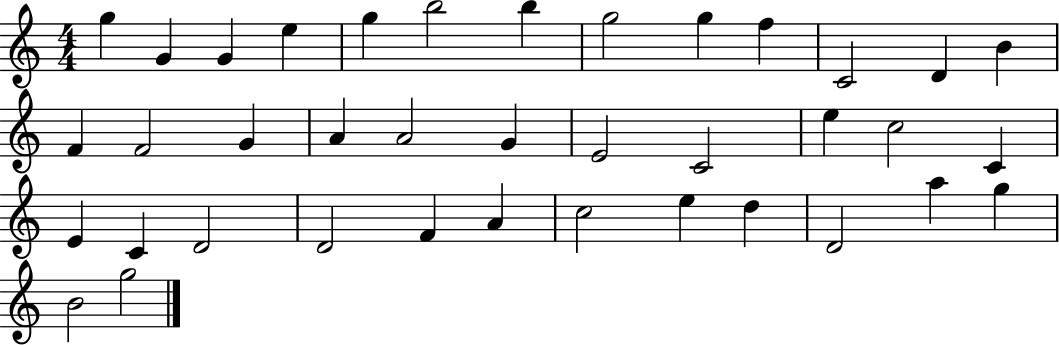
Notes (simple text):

G5/q G4/q G4/q E5/q G5/q B5/h B5/q G5/h G5/q F5/q C4/h D4/q B4/q F4/q F4/h G4/q A4/q A4/h G4/q E4/h C4/h E5/q C5/h C4/q E4/q C4/q D4/h D4/h F4/q A4/q C5/h E5/q D5/q D4/h A5/q G5/q B4/h G5/h